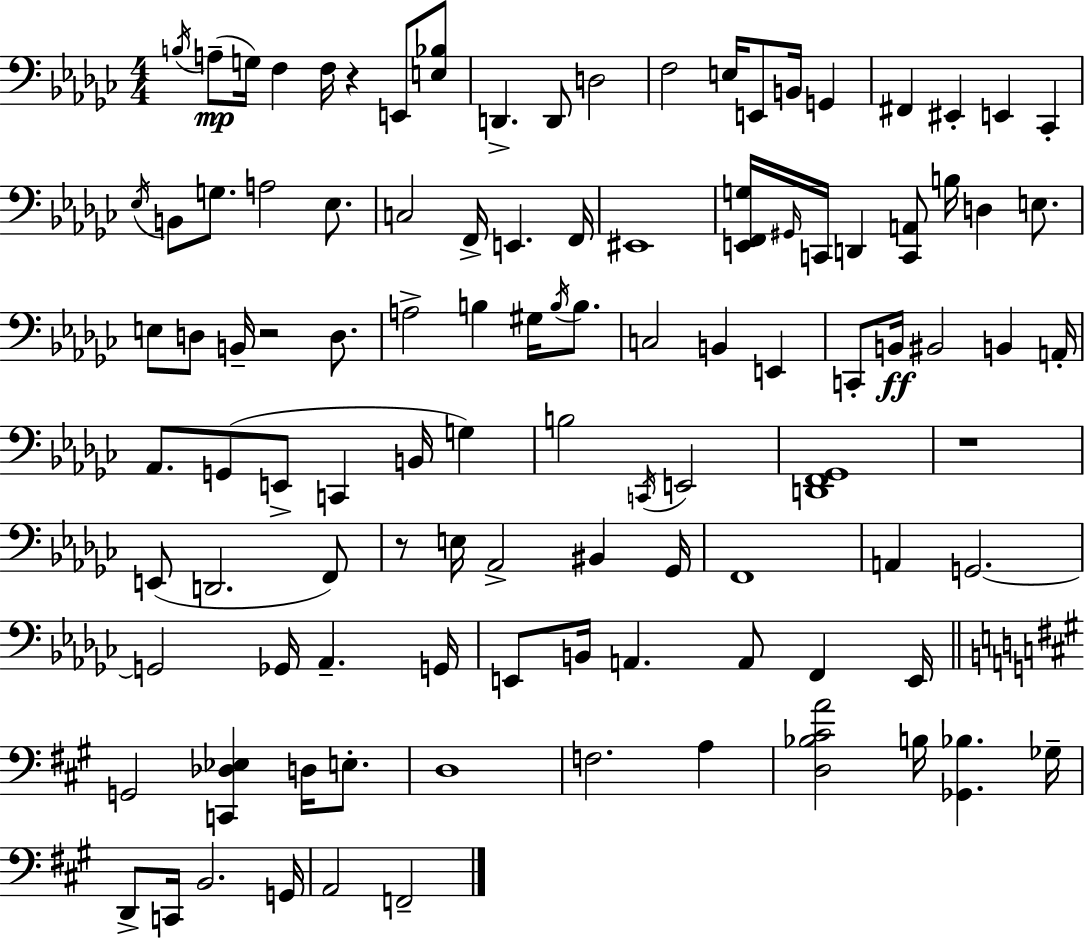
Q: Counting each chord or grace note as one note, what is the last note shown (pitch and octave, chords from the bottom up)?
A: F2